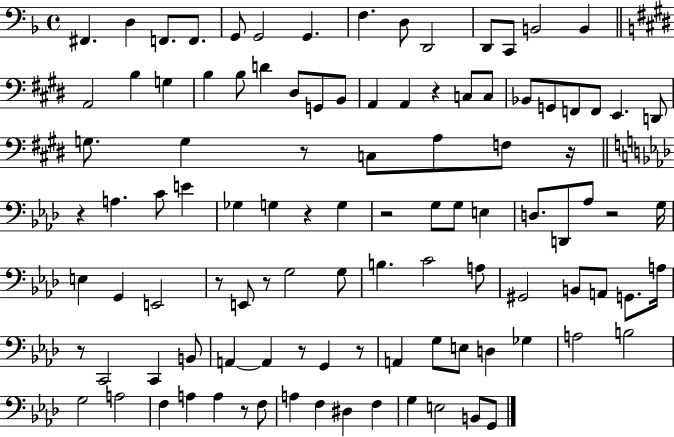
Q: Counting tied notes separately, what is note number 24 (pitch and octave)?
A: A2